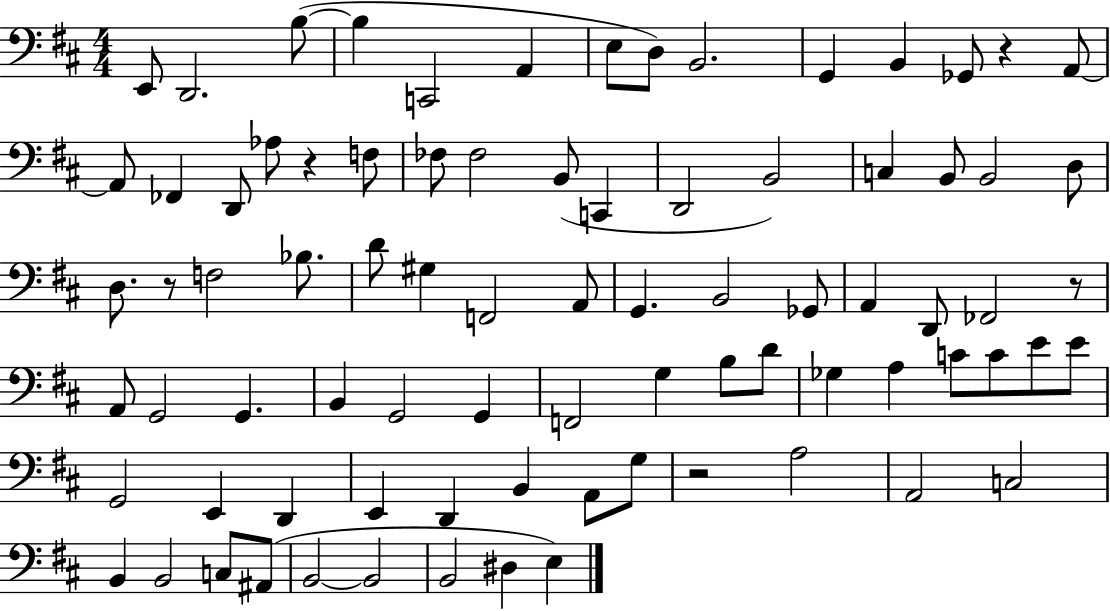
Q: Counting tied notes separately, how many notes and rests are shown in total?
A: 82